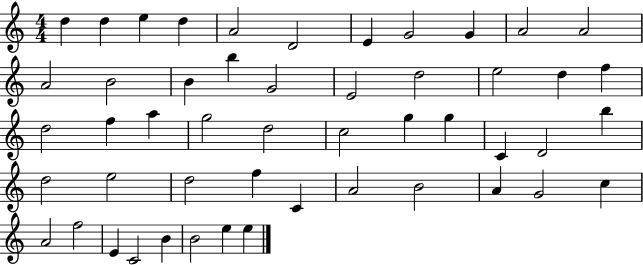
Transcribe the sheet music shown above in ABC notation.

X:1
T:
M:4/4
L:1/8
K:C
d2 d2 e2 d2 | A4 D4 | E2 G4 G2 | A4 A4 |
A4 B4 | B2 b2 G4 | E4 d4 | e4 d2 f2 |
d4 f2 a2 | g4 d4 | c4 g2 g2 | C2 D4 b2 |
d4 e4 | d4 f2 C2 | A4 B4 | A2 G4 c2 |
A4 f4 | E2 C4 B2 | B4 e2 e2 |]